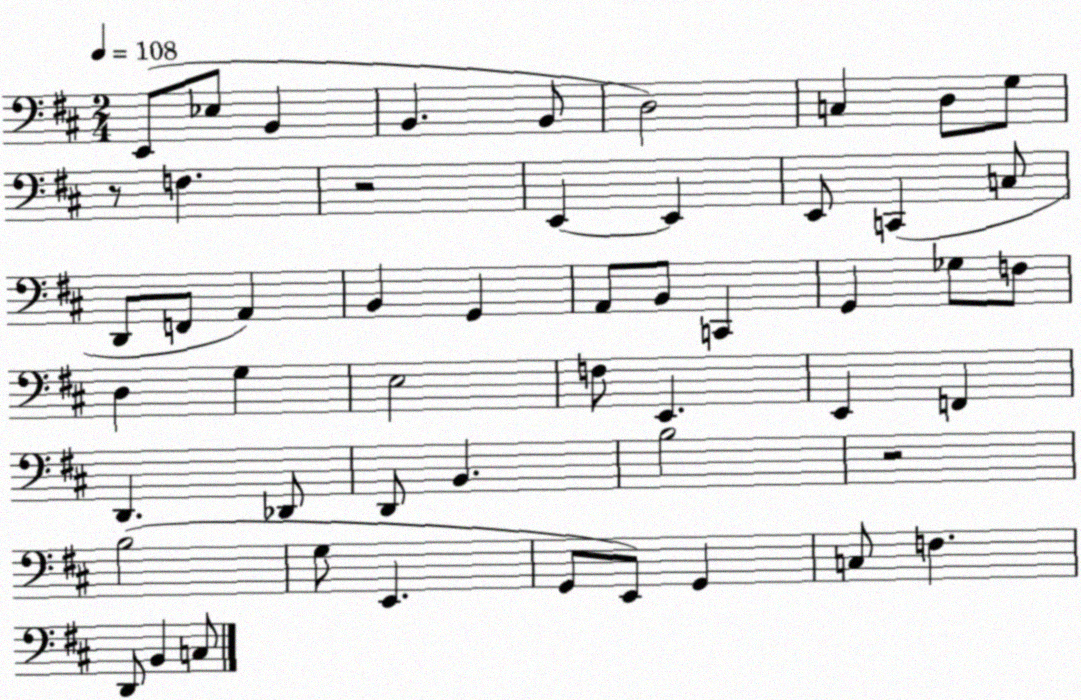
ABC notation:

X:1
T:
M:2/4
L:1/8
Q:1/4=108
K:D clef=bass
(E,, _E, B,,2 | B,,3 B,, | D,4) | =C,2 D, G, |
z =F,3 | z4 | E,,2- E,,2 | E,, (=C,,2 =C, |
D,, =F,, A,,2) | B,,2 G,,2 | A,, B,, =C,,2 | G,,2 _G, =F, |
D,2 G,2 | E,4 | =F, E,,3 | E,,2 =F,,2 |
D,,3 _D,, | D,, B,,3 | B,4 | z4 |
(B,4 | G, E,,3 | G,, E,,) G,,2 | =C, =F,3 |
D,, B,,2 =C, |]